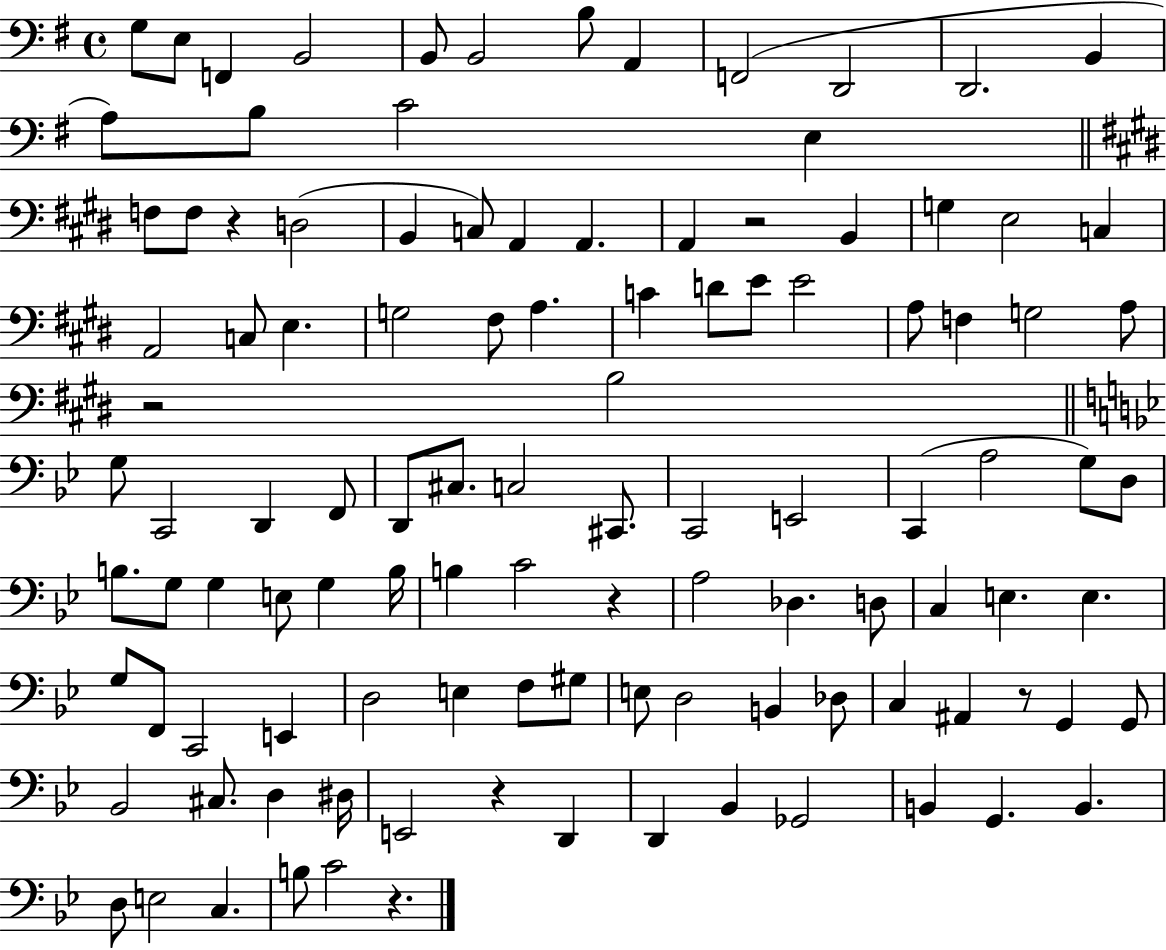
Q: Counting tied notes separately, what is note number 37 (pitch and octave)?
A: E4